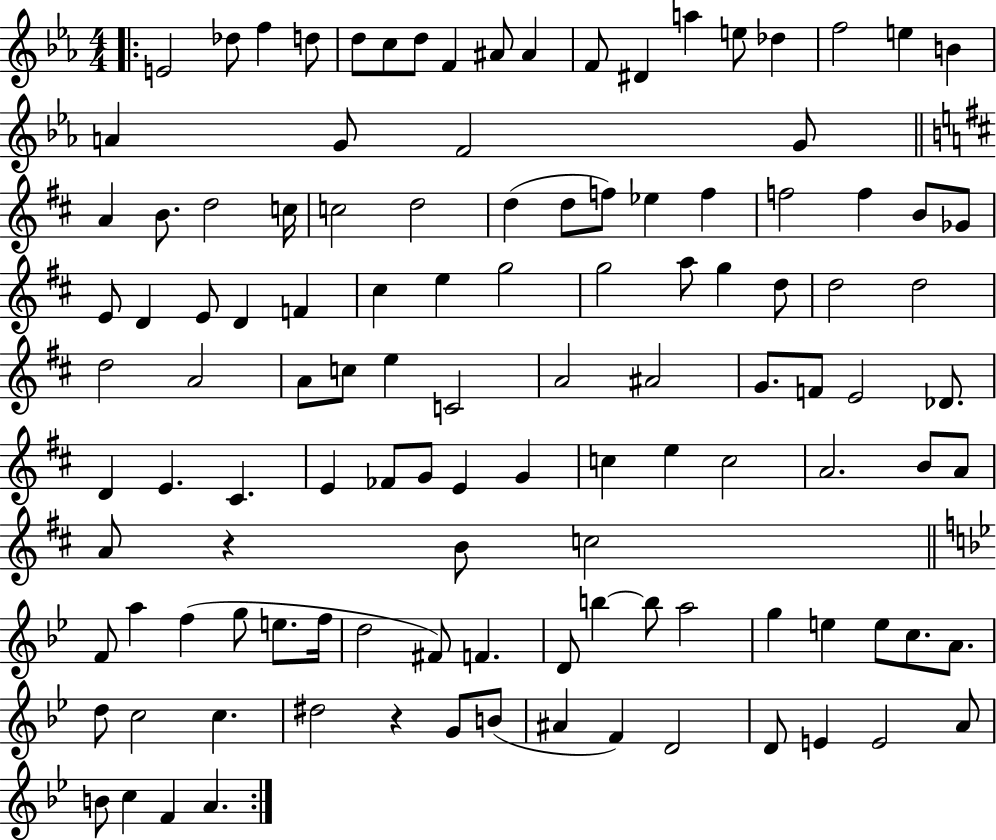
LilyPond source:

{
  \clef treble
  \numericTimeSignature
  \time 4/4
  \key ees \major
  \repeat volta 2 { \bar ".|:" e'2 des''8 f''4 d''8 | d''8 c''8 d''8 f'4 ais'8 ais'4 | f'8 dis'4 a''4 e''8 des''4 | f''2 e''4 b'4 | \break a'4 g'8 f'2 g'8 | \bar "||" \break \key d \major a'4 b'8. d''2 c''16 | c''2 d''2 | d''4( d''8 f''8) ees''4 f''4 | f''2 f''4 b'8 ges'8 | \break e'8 d'4 e'8 d'4 f'4 | cis''4 e''4 g''2 | g''2 a''8 g''4 d''8 | d''2 d''2 | \break d''2 a'2 | a'8 c''8 e''4 c'2 | a'2 ais'2 | g'8. f'8 e'2 des'8. | \break d'4 e'4. cis'4. | e'4 fes'8 g'8 e'4 g'4 | c''4 e''4 c''2 | a'2. b'8 a'8 | \break a'8 r4 b'8 c''2 | \bar "||" \break \key g \minor f'8 a''4 f''4( g''8 e''8. f''16 | d''2 fis'8) f'4. | d'8 b''4~ b''8 a''2 | g''4 e''4 e''8 c''8. a'8. | \break d''8 c''2 c''4. | dis''2 r4 g'8 b'8( | ais'4 f'4) d'2 | d'8 e'4 e'2 a'8 | \break b'8 c''4 f'4 a'4. | }
}